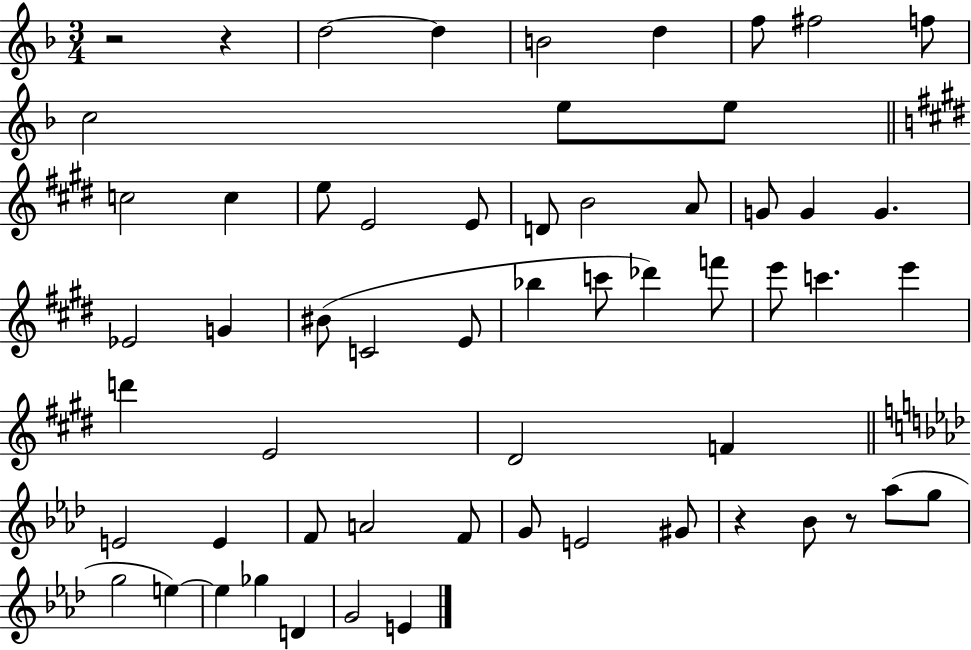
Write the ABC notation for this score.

X:1
T:
M:3/4
L:1/8
K:F
z4 z2 | d4- d2 | =B4 d2 | f ^f4 =f |
c4 e e ||
K:E
=c4 =c2 | e E4 E | =D B4 A | =G =G2 =G3 |
_E4 =G2 | (^B =C4 E | _b2 =c' _d'2) =f' | e' =c'3 e'2 |
=d'2 E4 | D4 =F2 ||
K:Ab
=E4 =E2 | F =A4 F | G =E4 ^G | z2 B z (a g |
g4 =e2-) | =e2 _g2 =D2 | G4 =E2 |]